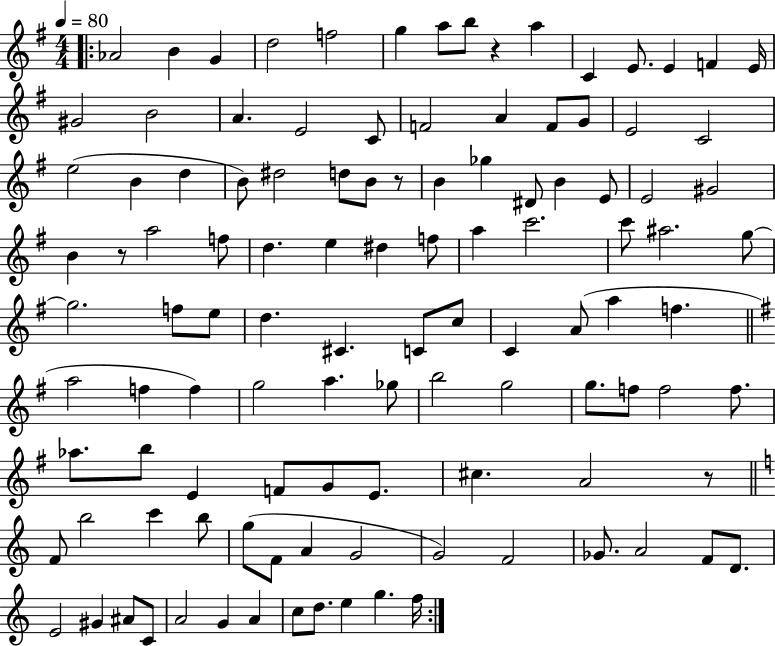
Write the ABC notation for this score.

X:1
T:
M:4/4
L:1/8
Q:1/4=80
K:G
|: _A4 B2 G2 | d4 =f4 | g2 a b z2 a2 | C2 E3/2 E2 =F2 E/2 |
^G4 B4 | A3 E4 C | =F4 A2 =F G | E4 C4 |
(e4 B2 d2 | B) ^d4 =d B z | B2 _g2 ^D B2 E | E4 ^G4 |
B2 z a4 =f | d3 e2 ^d2 =f | a2 c'6 | c' ^a6 g- |
g6 =f e | d3 ^C3 =C =c | C2 (A a2 =f3 ||
K:G
a4 =f2 =f2) | g4 a3 _g | b4 g4 | g3/2 =f =f4 =f3/2 |
_a3/2 b E2 =F G E3/2 | ^c3 A4 z ||
K:Am
F b4 c'2 b | (g F A2 G4 | G4) F4 | _G3/2 A4 F D3/2 |
E4 ^G2 ^A C | A4 G2 A2 | c d3/2 e2 g3 f/2 :|